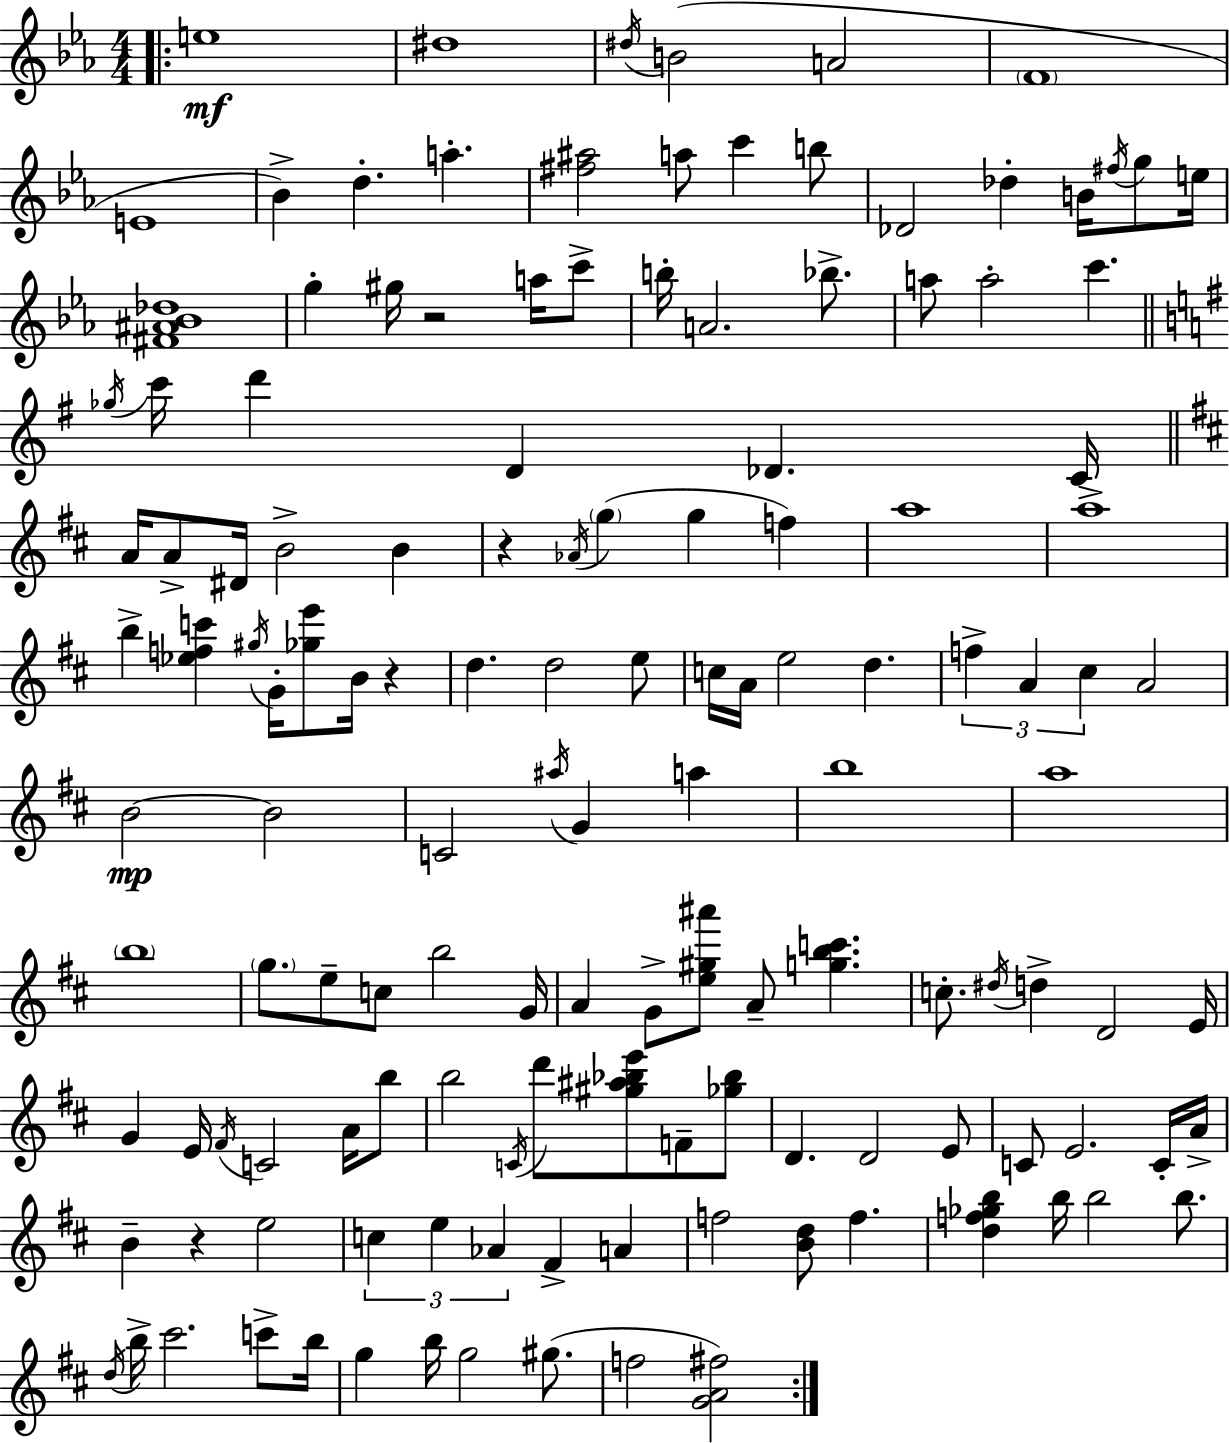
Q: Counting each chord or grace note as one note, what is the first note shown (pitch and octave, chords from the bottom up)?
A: E5